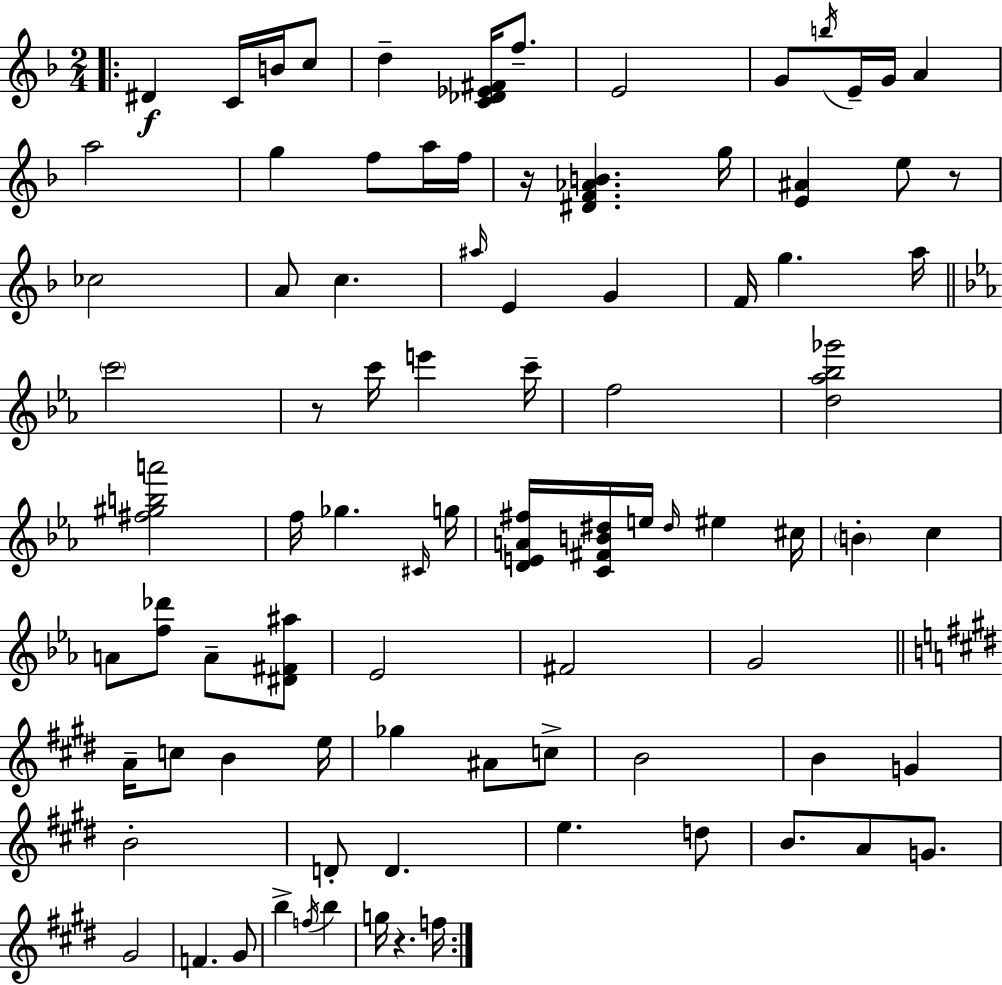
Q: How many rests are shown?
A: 4